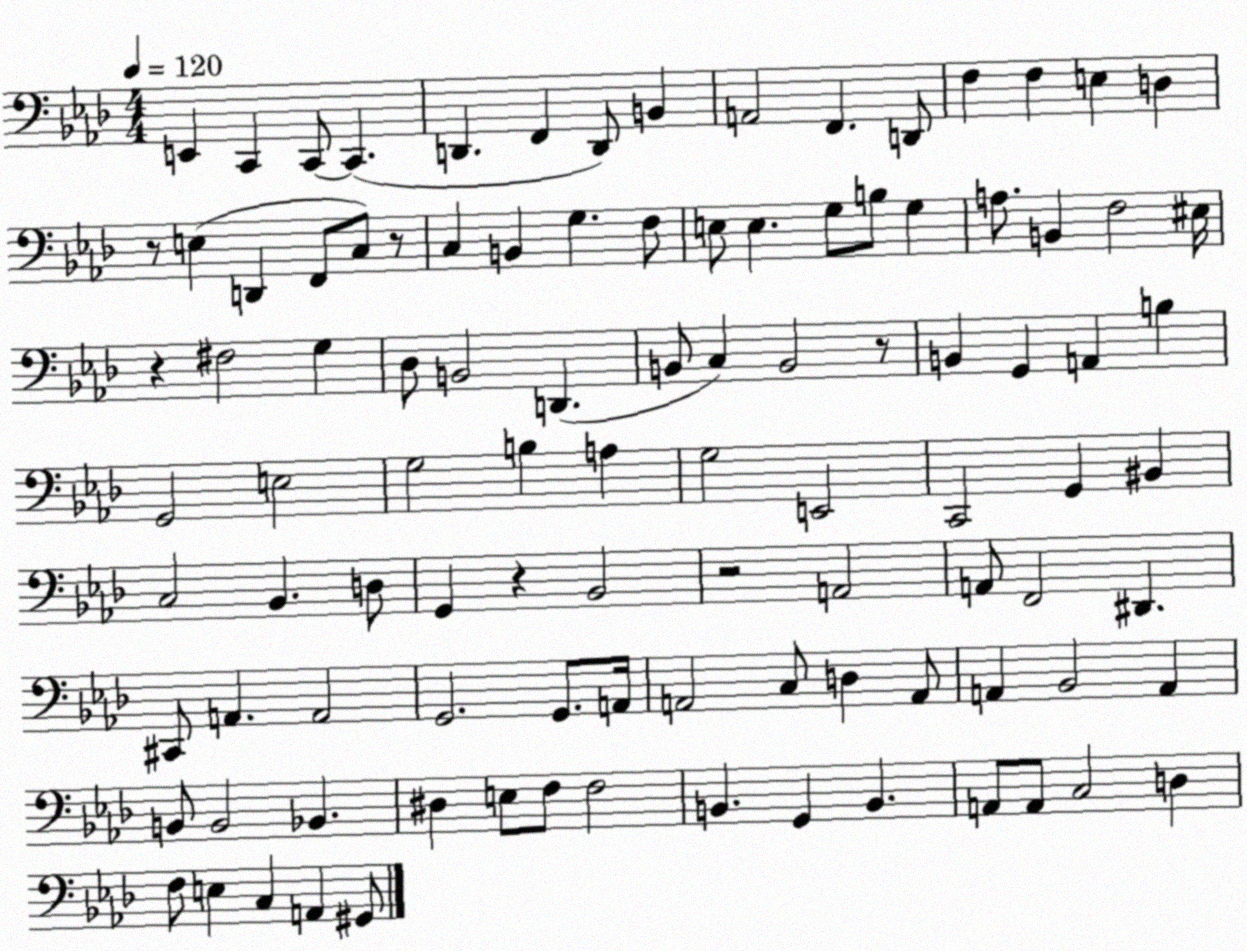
X:1
T:
M:4/4
L:1/8
Q:1/4=120
K:Ab clef=bass
=E,,2 C,,2 C,,- (C,,3 | =D,,3 F,,2 =D,,) =B,,2 | =A,,4 F,,3 =D,, | F,2 F,2 =E,2 =D,2 |
z (=E,2 =D,,2 F,, C,) z | C,2 =B,,2 G,3 F, | =E, =E,3 G, =B, G,2 | =A,3/2 =B,,2 F,4 ^E,/2 |
z2 ^F,4 G,2 | D, =B,,4 (=D,,3 | =B,, C,2) =B,,4 z | =B,,2 G,,2 =A,,2 =B,2 |
G,,4 =E,4 | G,4 =B,2 =A,2 | G,4 =E,,4 | C,,4 G,,2 ^B,,2 |
C,4 B,,3 =D, | G,,2 z2 B,,4 | z4 =A,,4 | =A,, F,,4 ^D,,3 |
^C,, =A,,3 =A,,4 | G,,6 G,,3/2 =A,,/2 | =A,,4 C, =D,2 =A,, | =A,,2 B,,4 =A,,2 |
=B,, =B,,4 _B,,3 | ^D,2 =E, F, F,4 | =B,,3 G,,2 =B,,3 | =A,, =A,, C,4 =D,2 |
F, =E,2 C,2 =A,,2 ^G,, |]